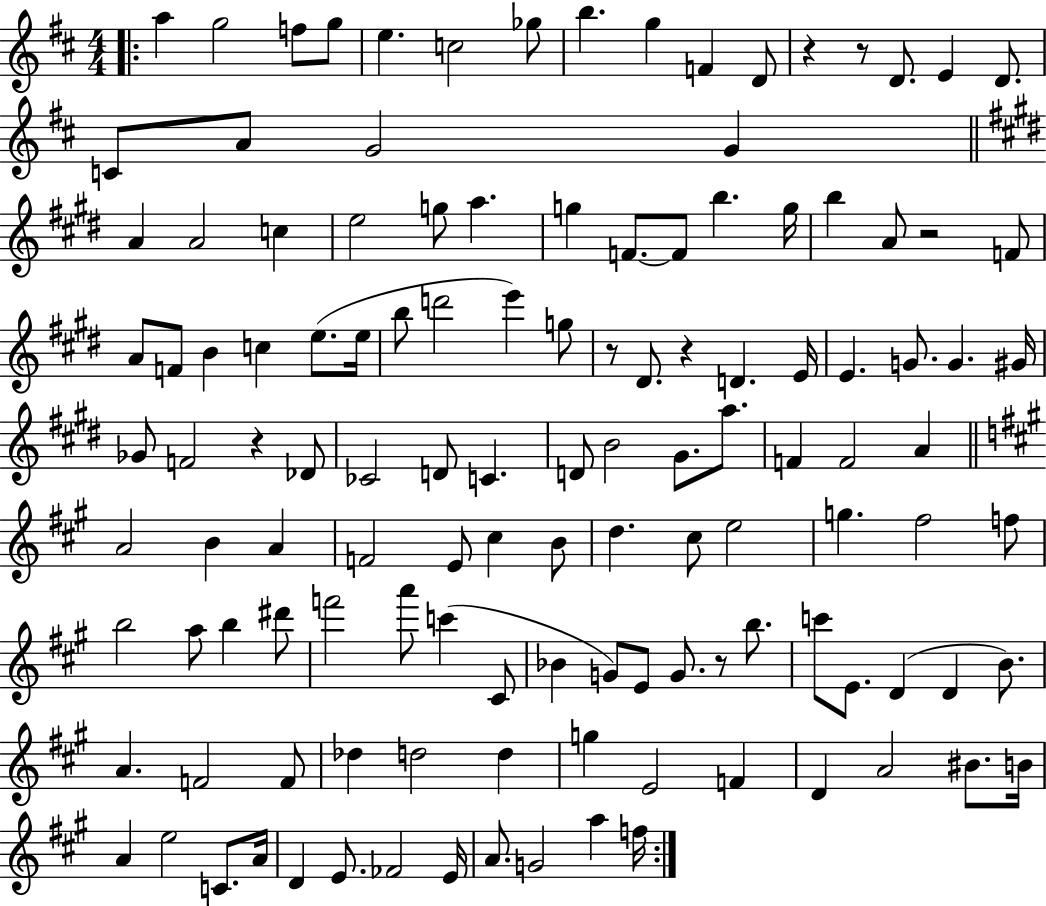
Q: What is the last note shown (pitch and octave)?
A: F5